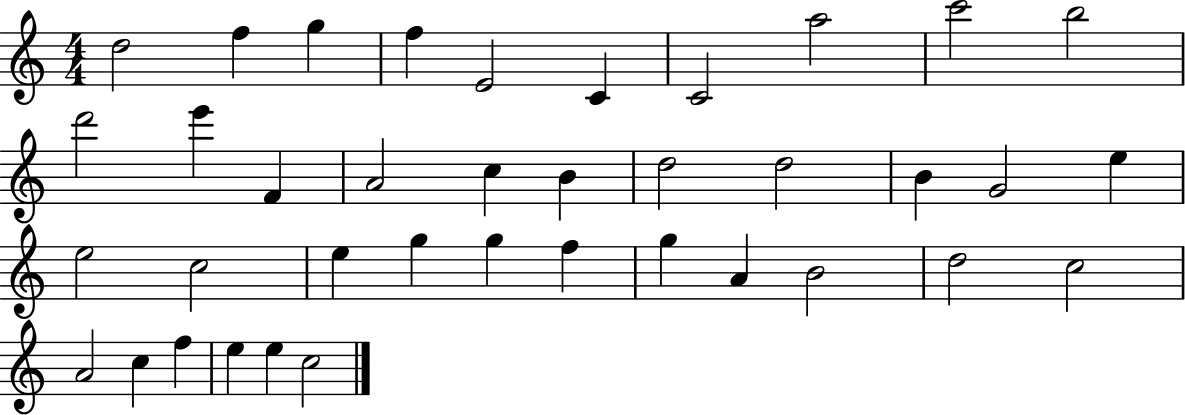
{
  \clef treble
  \numericTimeSignature
  \time 4/4
  \key c \major
  d''2 f''4 g''4 | f''4 e'2 c'4 | c'2 a''2 | c'''2 b''2 | \break d'''2 e'''4 f'4 | a'2 c''4 b'4 | d''2 d''2 | b'4 g'2 e''4 | \break e''2 c''2 | e''4 g''4 g''4 f''4 | g''4 a'4 b'2 | d''2 c''2 | \break a'2 c''4 f''4 | e''4 e''4 c''2 | \bar "|."
}